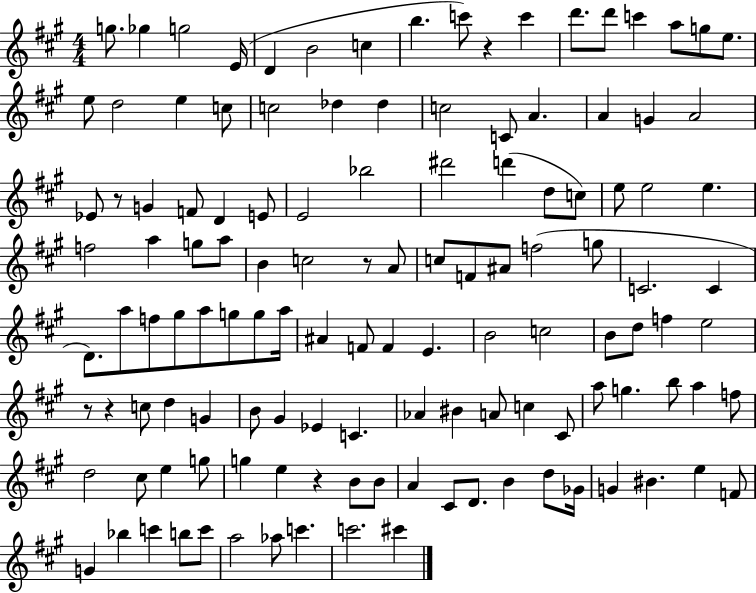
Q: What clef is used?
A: treble